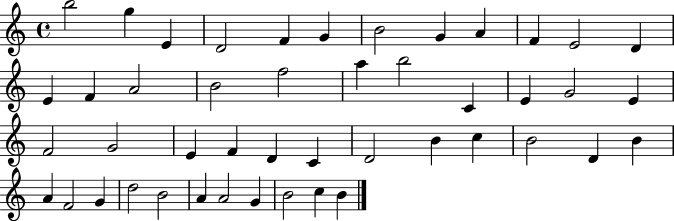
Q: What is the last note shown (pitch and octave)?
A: B4